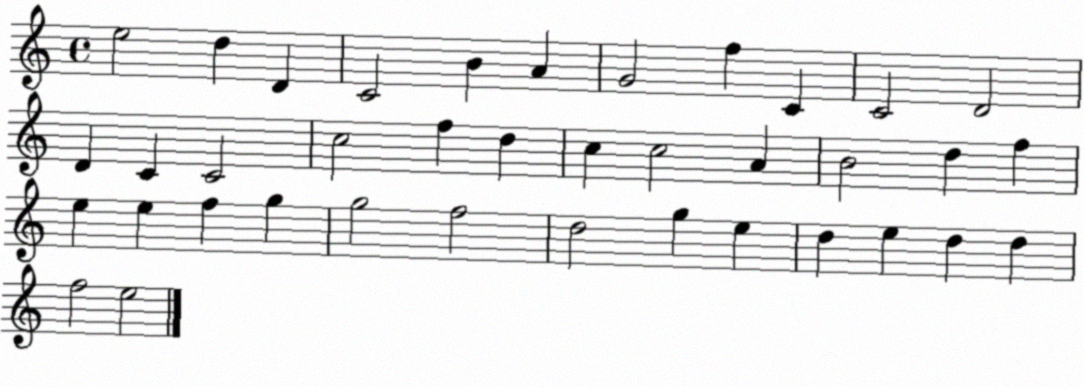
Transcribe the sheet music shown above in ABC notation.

X:1
T:
M:C
L:1/8
K:C
e4 d2 D2 | C4 B2 A2 | G4 f2 C2 | C4 D4 |
D2 C2 C4 | c4 f2 d2 | c2 c4 A2 | B4 d2 f2 |
e2 e2 f2 g2 | g4 f4 | d4 g2 e2 | d2 e2 d2 d2 |
f4 e4 |]